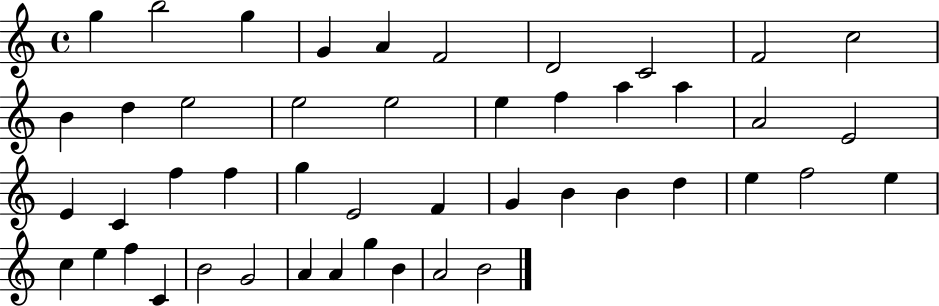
{
  \clef treble
  \time 4/4
  \defaultTimeSignature
  \key c \major
  g''4 b''2 g''4 | g'4 a'4 f'2 | d'2 c'2 | f'2 c''2 | \break b'4 d''4 e''2 | e''2 e''2 | e''4 f''4 a''4 a''4 | a'2 e'2 | \break e'4 c'4 f''4 f''4 | g''4 e'2 f'4 | g'4 b'4 b'4 d''4 | e''4 f''2 e''4 | \break c''4 e''4 f''4 c'4 | b'2 g'2 | a'4 a'4 g''4 b'4 | a'2 b'2 | \break \bar "|."
}